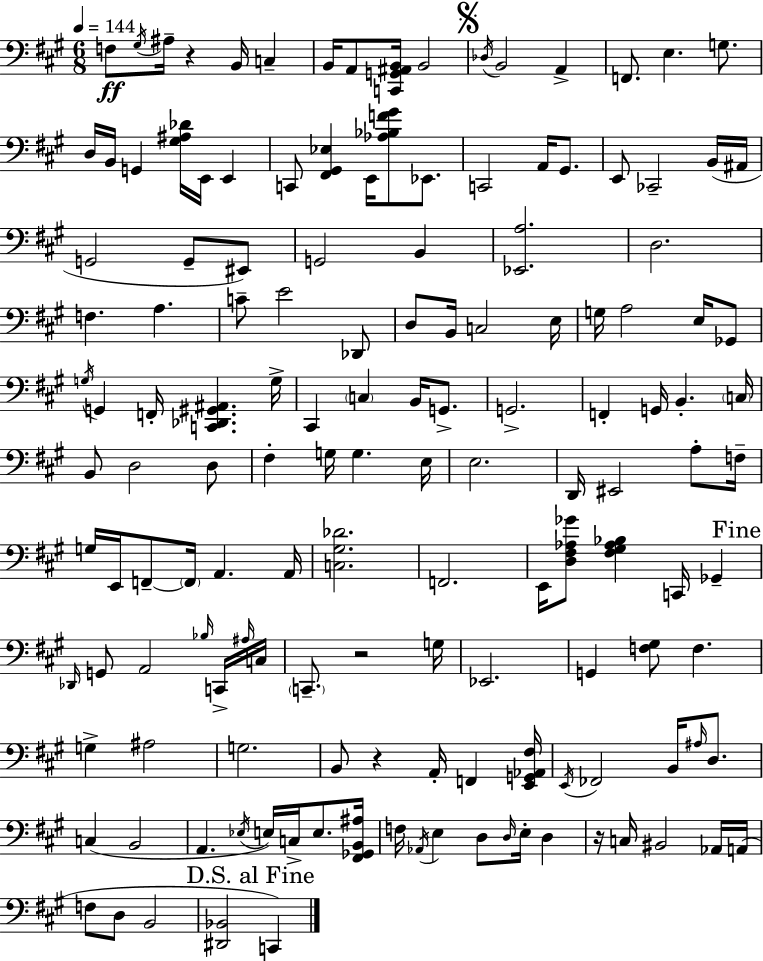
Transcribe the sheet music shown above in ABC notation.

X:1
T:
M:6/8
L:1/8
Q:1/4=144
K:A clef=bass
!ff!=F, {/G,/2} !tenuto!^A,/2 z2 B,,/2 !tenuto!=C,2 | B,,/2 A,, [=C,,=G,,^A,,B,,]/2 B,,4 !segno!| {/_D,/2} B,,4 !accent!A,,2 | =F,,3/2 E,3 =G,3/2 |
D,/2 B,,/2 =G,,2 [^G,^A,_D]/2 E,,/2 E,,2 | =C,, [F,,G,,_E,]2 =E,,/2 [_A,_B,=FG] _E,,3/2 | =C,,4 A,,/2 G,,3/2 | E,, !tenuto!_C,,4 (B,,/2 ^A,,/2 |
=G,,4 !tenuto!=G,, ^E,,) | =G,,4 B,,2 | [_E,,A,]6 | D,6 |
=F,3 A,3 | !tenuto!=C E4 _D,, | D, B,,/2 =C,4 E,/2 | =G,/2 A,4 E,/2 _G,, |
{/=G,/2} =G,,2 .=F,,/2 [=C,,_D,,^G,,^A,,]3 !accent!=G,/2 | C,,2 =C,2 B,,/2 !accent!=G,,3/2 | !accent!=G,,6 | .=F,,2 =G,,/2 .B,,3 =C,/2 |
B,, D,4 D, | .F,2 =G,/2 =G,3 E,/2 | E,6 | D,,/2 ^E,,4 .A, !tenuto!=F,/2 |
=G,/2 E,,/2 !tenuto!=F,,- =F,,/2 A,,3 A,,/2 | [=C,G,_D]6 | =F,,6 | E,,/2 [D,F,_A,_G] [F,^G,_A,_B,]2 =C,,/2 !tenuto!_G,,2 "^Fine"|
{_D,,/2} =G,, A,,4 {_B,/2} !accent!=C,,/2 {^A,/2} =C,/2 | !tenuto!=C,,3/2 z4 =G,/2 | _E,,6 | =G,,2 [=F,^G,] =F,3 |
!accent!=G,2 ^A,4 | =G,6 | B,, z2 .A,,/2 =F,,2 [E,,=G,,_A,,^F,]/2 | {/E,,/2} _F,,4 B,,/2 {^A,/2} D,3/2 |
(=C,2 B,,4 | A,,3 {/_E,/2} =E,/2) !accent!=C,/2 =E,3/2 [F,,_G,,B,,^A,]/2 | =F,/2 {/_A,,/2} E,2 D, {D,/2} .E,/2 D,2 | z/2 =C,/2 ^B,,4 _A,,/2 (=A,,/2 |
=F, D, B,,4 | [^D,,_B,,]4 =C,,2) "^D.S. al Fine"|]